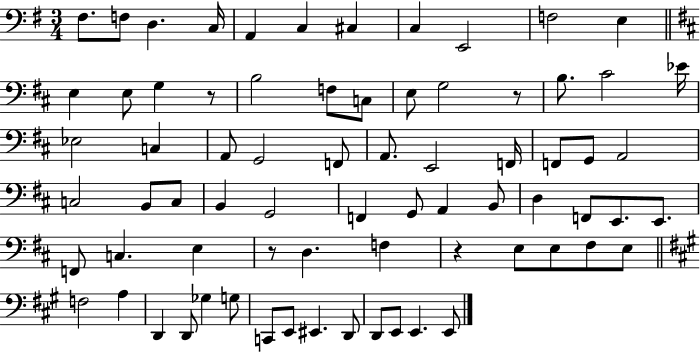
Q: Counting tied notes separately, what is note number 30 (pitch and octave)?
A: F2